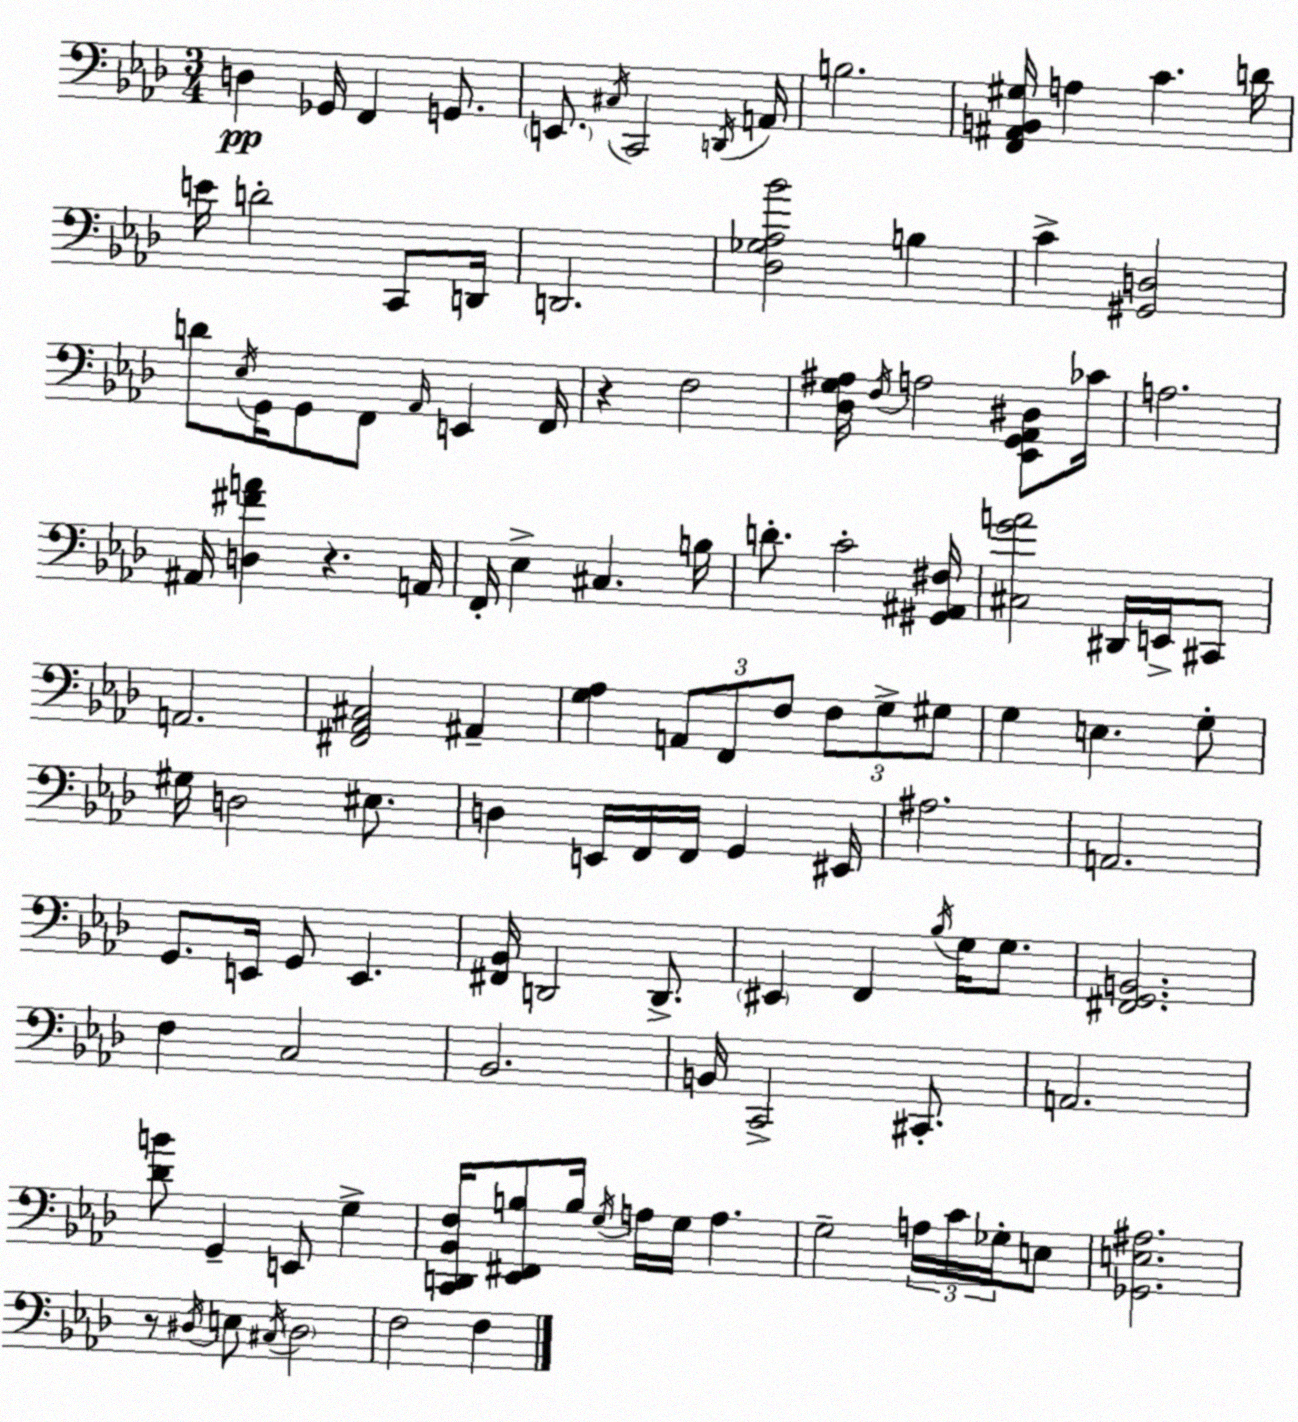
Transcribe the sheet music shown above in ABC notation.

X:1
T:
M:3/4
L:1/8
K:Ab clef=bass
!pp!=D,2 _G,,/2 F,,2 =G,,3/2 | =E,,3/2 {/^C,/2} =C,,4 {/=D,,/2} =A,,/2 | =B,6 | [F,,^A,,=B,,^G,]/2 =A,2 C3 =D/2 |
=E/2 .=D4 C,, =D,,/2 | =D,,6 | [D,_G,A,B]4 =B,2 | !accent!C2 [^G,,=D,]4 |
=D {/E,/2} G,,/2 G,, F,, {A,,/2} =E,,2 F,,/2 | z2 F,4 | [D,G,^A,]/2 {/F,/2} =A,4 [E,,G,,_A,,^D,] _C/2 | =A,6 |
^A,,/2 [=D,^F=A]2 z3 =A,,/2 | .F,,/2 !accent!E,2 ^C,3 =B,/2 | .=D3/2 .C4 [^G,,^A,,^F,]/2 | [^C,G=A]4 ^D,,/2 !accent!=E,,/2 ^C,, |
=A,,6 | [^F,,A,,^C,]4 !tenuto!^A,,2 | [G,A,]2 (3=A,, F,, F, (3F, !accent!G, ^G, | G,2 =E,3 .G, |
^G,/2 =D,4 ^E,3/2 | =D,2 =E,,/2 F,,/2 F,,/2 G,,2 ^E,,/2 | ^A,6 | =A,,6 |
G,,3/2 =E,,/2 G,, =E,,3 | [^F,,B,,]/2 =D,,4 !accent!=D,,3/2 | ^E,,2 F,,2 {/B,/2} G,/2 G,3/2 | [^F,,G,,=B,,]6 |
F,2 C,4 | B,,6 | =B,,/2 !accent!C,,4 .^C,,3/2 | =A,,6 |
[D=B] !tenuto!G,,2 =E,, !accent!G,2 | [C,,=D,,B,,F,]/2 [E,,^F,,=B,] =B,/2 {/G,/2} =A,/2 G,/2 =A,3 | !tenuto!G,4 (3=A,/2 C/2 ._G,/2 =E, | [_G,,=E,^A,]6 |
z {/^D,/2} =E, {/^C,/2} ^D,4 | F,4 F,2 |]